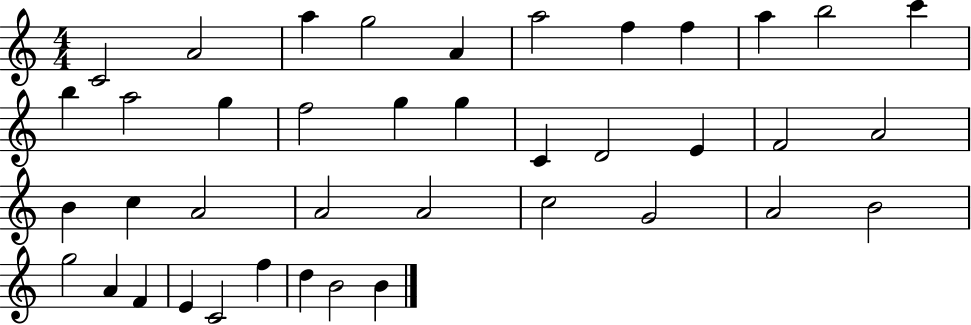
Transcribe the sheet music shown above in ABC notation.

X:1
T:
M:4/4
L:1/8
K:C
C4 A4 | a2 g4 A2 | a4 f2 f2 | a2 b4 c'2 |
b2 a4 g2 | f4 g2 g2 | C2 D4 E2 | F4 A4 |
B2 c2 A4 | A4 A4 | c4 G4 | A4 B4 |
g4 A2 F2 | E2 C4 f2 | d2 B4 B2 |]